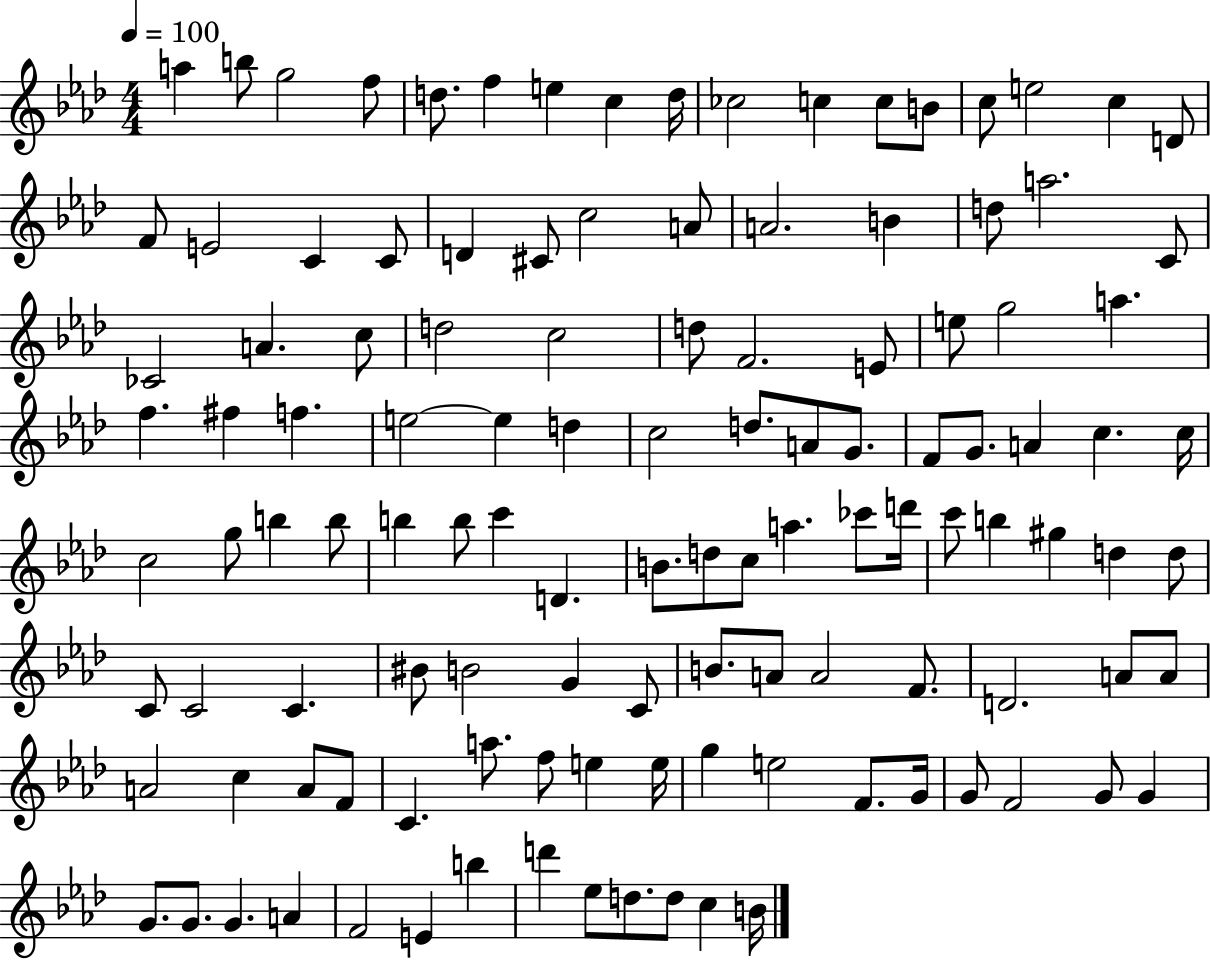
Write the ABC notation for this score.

X:1
T:
M:4/4
L:1/8
Q:1/4=100
K:Ab
=a2 =b g4 f | =d3/2 f2 =e2 c2 =d/2 | _c4 =c2 =c =B | c =e4 c2 =D |
F =E4 C2 C | =D2 ^C =c4 =A | =A6 =B2 | =d =a6 C |
_C4 =A3 =c | =d4 c4 | =d F6 =E | =e g4 =a3 |
f3 ^f2 =f3 | =e4- =e2 =d2 | c4 =d3/2 =A G3/2 | F G3/2 =A2 c3 c/2 |
c4 g =b2 =b | =b2 =b c'2 =D3 | =B3/2 =d c =a3 _c' =d'/2 | c' =b2 ^g2 =d2 =d |
C C4 C3 | ^B =B4 G2 C | =B3/2 =A =A4 F3/2 | =D6 =A =A |
=A4 c2 =A F | C3 =a3/2 f =e2 =e/2 | g2 =e4 F3/2 G/2 | G F4 G G2 |
G3/2 G3/2 G3 =A2 | F4 =E2 =b2 | =d'2 e =d3/2 =d c2 =B/2 |]